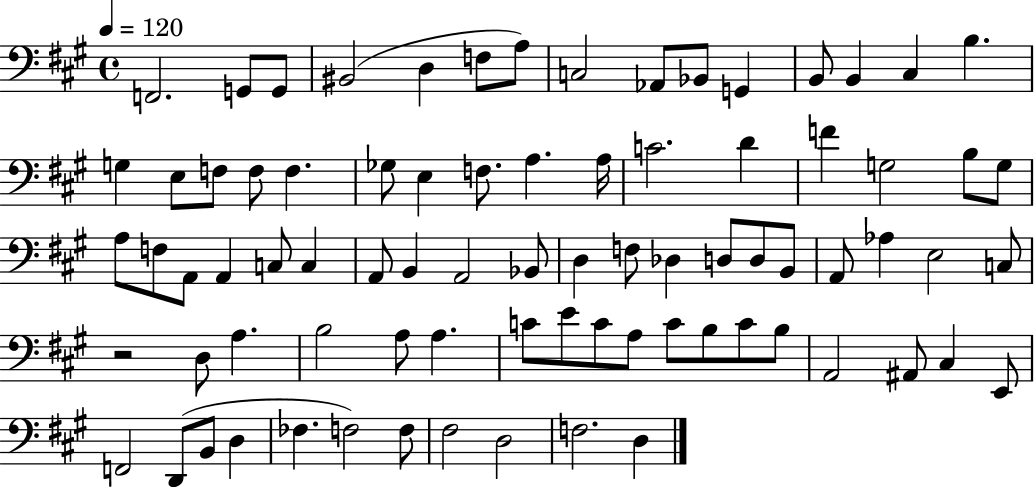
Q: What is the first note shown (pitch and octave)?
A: F2